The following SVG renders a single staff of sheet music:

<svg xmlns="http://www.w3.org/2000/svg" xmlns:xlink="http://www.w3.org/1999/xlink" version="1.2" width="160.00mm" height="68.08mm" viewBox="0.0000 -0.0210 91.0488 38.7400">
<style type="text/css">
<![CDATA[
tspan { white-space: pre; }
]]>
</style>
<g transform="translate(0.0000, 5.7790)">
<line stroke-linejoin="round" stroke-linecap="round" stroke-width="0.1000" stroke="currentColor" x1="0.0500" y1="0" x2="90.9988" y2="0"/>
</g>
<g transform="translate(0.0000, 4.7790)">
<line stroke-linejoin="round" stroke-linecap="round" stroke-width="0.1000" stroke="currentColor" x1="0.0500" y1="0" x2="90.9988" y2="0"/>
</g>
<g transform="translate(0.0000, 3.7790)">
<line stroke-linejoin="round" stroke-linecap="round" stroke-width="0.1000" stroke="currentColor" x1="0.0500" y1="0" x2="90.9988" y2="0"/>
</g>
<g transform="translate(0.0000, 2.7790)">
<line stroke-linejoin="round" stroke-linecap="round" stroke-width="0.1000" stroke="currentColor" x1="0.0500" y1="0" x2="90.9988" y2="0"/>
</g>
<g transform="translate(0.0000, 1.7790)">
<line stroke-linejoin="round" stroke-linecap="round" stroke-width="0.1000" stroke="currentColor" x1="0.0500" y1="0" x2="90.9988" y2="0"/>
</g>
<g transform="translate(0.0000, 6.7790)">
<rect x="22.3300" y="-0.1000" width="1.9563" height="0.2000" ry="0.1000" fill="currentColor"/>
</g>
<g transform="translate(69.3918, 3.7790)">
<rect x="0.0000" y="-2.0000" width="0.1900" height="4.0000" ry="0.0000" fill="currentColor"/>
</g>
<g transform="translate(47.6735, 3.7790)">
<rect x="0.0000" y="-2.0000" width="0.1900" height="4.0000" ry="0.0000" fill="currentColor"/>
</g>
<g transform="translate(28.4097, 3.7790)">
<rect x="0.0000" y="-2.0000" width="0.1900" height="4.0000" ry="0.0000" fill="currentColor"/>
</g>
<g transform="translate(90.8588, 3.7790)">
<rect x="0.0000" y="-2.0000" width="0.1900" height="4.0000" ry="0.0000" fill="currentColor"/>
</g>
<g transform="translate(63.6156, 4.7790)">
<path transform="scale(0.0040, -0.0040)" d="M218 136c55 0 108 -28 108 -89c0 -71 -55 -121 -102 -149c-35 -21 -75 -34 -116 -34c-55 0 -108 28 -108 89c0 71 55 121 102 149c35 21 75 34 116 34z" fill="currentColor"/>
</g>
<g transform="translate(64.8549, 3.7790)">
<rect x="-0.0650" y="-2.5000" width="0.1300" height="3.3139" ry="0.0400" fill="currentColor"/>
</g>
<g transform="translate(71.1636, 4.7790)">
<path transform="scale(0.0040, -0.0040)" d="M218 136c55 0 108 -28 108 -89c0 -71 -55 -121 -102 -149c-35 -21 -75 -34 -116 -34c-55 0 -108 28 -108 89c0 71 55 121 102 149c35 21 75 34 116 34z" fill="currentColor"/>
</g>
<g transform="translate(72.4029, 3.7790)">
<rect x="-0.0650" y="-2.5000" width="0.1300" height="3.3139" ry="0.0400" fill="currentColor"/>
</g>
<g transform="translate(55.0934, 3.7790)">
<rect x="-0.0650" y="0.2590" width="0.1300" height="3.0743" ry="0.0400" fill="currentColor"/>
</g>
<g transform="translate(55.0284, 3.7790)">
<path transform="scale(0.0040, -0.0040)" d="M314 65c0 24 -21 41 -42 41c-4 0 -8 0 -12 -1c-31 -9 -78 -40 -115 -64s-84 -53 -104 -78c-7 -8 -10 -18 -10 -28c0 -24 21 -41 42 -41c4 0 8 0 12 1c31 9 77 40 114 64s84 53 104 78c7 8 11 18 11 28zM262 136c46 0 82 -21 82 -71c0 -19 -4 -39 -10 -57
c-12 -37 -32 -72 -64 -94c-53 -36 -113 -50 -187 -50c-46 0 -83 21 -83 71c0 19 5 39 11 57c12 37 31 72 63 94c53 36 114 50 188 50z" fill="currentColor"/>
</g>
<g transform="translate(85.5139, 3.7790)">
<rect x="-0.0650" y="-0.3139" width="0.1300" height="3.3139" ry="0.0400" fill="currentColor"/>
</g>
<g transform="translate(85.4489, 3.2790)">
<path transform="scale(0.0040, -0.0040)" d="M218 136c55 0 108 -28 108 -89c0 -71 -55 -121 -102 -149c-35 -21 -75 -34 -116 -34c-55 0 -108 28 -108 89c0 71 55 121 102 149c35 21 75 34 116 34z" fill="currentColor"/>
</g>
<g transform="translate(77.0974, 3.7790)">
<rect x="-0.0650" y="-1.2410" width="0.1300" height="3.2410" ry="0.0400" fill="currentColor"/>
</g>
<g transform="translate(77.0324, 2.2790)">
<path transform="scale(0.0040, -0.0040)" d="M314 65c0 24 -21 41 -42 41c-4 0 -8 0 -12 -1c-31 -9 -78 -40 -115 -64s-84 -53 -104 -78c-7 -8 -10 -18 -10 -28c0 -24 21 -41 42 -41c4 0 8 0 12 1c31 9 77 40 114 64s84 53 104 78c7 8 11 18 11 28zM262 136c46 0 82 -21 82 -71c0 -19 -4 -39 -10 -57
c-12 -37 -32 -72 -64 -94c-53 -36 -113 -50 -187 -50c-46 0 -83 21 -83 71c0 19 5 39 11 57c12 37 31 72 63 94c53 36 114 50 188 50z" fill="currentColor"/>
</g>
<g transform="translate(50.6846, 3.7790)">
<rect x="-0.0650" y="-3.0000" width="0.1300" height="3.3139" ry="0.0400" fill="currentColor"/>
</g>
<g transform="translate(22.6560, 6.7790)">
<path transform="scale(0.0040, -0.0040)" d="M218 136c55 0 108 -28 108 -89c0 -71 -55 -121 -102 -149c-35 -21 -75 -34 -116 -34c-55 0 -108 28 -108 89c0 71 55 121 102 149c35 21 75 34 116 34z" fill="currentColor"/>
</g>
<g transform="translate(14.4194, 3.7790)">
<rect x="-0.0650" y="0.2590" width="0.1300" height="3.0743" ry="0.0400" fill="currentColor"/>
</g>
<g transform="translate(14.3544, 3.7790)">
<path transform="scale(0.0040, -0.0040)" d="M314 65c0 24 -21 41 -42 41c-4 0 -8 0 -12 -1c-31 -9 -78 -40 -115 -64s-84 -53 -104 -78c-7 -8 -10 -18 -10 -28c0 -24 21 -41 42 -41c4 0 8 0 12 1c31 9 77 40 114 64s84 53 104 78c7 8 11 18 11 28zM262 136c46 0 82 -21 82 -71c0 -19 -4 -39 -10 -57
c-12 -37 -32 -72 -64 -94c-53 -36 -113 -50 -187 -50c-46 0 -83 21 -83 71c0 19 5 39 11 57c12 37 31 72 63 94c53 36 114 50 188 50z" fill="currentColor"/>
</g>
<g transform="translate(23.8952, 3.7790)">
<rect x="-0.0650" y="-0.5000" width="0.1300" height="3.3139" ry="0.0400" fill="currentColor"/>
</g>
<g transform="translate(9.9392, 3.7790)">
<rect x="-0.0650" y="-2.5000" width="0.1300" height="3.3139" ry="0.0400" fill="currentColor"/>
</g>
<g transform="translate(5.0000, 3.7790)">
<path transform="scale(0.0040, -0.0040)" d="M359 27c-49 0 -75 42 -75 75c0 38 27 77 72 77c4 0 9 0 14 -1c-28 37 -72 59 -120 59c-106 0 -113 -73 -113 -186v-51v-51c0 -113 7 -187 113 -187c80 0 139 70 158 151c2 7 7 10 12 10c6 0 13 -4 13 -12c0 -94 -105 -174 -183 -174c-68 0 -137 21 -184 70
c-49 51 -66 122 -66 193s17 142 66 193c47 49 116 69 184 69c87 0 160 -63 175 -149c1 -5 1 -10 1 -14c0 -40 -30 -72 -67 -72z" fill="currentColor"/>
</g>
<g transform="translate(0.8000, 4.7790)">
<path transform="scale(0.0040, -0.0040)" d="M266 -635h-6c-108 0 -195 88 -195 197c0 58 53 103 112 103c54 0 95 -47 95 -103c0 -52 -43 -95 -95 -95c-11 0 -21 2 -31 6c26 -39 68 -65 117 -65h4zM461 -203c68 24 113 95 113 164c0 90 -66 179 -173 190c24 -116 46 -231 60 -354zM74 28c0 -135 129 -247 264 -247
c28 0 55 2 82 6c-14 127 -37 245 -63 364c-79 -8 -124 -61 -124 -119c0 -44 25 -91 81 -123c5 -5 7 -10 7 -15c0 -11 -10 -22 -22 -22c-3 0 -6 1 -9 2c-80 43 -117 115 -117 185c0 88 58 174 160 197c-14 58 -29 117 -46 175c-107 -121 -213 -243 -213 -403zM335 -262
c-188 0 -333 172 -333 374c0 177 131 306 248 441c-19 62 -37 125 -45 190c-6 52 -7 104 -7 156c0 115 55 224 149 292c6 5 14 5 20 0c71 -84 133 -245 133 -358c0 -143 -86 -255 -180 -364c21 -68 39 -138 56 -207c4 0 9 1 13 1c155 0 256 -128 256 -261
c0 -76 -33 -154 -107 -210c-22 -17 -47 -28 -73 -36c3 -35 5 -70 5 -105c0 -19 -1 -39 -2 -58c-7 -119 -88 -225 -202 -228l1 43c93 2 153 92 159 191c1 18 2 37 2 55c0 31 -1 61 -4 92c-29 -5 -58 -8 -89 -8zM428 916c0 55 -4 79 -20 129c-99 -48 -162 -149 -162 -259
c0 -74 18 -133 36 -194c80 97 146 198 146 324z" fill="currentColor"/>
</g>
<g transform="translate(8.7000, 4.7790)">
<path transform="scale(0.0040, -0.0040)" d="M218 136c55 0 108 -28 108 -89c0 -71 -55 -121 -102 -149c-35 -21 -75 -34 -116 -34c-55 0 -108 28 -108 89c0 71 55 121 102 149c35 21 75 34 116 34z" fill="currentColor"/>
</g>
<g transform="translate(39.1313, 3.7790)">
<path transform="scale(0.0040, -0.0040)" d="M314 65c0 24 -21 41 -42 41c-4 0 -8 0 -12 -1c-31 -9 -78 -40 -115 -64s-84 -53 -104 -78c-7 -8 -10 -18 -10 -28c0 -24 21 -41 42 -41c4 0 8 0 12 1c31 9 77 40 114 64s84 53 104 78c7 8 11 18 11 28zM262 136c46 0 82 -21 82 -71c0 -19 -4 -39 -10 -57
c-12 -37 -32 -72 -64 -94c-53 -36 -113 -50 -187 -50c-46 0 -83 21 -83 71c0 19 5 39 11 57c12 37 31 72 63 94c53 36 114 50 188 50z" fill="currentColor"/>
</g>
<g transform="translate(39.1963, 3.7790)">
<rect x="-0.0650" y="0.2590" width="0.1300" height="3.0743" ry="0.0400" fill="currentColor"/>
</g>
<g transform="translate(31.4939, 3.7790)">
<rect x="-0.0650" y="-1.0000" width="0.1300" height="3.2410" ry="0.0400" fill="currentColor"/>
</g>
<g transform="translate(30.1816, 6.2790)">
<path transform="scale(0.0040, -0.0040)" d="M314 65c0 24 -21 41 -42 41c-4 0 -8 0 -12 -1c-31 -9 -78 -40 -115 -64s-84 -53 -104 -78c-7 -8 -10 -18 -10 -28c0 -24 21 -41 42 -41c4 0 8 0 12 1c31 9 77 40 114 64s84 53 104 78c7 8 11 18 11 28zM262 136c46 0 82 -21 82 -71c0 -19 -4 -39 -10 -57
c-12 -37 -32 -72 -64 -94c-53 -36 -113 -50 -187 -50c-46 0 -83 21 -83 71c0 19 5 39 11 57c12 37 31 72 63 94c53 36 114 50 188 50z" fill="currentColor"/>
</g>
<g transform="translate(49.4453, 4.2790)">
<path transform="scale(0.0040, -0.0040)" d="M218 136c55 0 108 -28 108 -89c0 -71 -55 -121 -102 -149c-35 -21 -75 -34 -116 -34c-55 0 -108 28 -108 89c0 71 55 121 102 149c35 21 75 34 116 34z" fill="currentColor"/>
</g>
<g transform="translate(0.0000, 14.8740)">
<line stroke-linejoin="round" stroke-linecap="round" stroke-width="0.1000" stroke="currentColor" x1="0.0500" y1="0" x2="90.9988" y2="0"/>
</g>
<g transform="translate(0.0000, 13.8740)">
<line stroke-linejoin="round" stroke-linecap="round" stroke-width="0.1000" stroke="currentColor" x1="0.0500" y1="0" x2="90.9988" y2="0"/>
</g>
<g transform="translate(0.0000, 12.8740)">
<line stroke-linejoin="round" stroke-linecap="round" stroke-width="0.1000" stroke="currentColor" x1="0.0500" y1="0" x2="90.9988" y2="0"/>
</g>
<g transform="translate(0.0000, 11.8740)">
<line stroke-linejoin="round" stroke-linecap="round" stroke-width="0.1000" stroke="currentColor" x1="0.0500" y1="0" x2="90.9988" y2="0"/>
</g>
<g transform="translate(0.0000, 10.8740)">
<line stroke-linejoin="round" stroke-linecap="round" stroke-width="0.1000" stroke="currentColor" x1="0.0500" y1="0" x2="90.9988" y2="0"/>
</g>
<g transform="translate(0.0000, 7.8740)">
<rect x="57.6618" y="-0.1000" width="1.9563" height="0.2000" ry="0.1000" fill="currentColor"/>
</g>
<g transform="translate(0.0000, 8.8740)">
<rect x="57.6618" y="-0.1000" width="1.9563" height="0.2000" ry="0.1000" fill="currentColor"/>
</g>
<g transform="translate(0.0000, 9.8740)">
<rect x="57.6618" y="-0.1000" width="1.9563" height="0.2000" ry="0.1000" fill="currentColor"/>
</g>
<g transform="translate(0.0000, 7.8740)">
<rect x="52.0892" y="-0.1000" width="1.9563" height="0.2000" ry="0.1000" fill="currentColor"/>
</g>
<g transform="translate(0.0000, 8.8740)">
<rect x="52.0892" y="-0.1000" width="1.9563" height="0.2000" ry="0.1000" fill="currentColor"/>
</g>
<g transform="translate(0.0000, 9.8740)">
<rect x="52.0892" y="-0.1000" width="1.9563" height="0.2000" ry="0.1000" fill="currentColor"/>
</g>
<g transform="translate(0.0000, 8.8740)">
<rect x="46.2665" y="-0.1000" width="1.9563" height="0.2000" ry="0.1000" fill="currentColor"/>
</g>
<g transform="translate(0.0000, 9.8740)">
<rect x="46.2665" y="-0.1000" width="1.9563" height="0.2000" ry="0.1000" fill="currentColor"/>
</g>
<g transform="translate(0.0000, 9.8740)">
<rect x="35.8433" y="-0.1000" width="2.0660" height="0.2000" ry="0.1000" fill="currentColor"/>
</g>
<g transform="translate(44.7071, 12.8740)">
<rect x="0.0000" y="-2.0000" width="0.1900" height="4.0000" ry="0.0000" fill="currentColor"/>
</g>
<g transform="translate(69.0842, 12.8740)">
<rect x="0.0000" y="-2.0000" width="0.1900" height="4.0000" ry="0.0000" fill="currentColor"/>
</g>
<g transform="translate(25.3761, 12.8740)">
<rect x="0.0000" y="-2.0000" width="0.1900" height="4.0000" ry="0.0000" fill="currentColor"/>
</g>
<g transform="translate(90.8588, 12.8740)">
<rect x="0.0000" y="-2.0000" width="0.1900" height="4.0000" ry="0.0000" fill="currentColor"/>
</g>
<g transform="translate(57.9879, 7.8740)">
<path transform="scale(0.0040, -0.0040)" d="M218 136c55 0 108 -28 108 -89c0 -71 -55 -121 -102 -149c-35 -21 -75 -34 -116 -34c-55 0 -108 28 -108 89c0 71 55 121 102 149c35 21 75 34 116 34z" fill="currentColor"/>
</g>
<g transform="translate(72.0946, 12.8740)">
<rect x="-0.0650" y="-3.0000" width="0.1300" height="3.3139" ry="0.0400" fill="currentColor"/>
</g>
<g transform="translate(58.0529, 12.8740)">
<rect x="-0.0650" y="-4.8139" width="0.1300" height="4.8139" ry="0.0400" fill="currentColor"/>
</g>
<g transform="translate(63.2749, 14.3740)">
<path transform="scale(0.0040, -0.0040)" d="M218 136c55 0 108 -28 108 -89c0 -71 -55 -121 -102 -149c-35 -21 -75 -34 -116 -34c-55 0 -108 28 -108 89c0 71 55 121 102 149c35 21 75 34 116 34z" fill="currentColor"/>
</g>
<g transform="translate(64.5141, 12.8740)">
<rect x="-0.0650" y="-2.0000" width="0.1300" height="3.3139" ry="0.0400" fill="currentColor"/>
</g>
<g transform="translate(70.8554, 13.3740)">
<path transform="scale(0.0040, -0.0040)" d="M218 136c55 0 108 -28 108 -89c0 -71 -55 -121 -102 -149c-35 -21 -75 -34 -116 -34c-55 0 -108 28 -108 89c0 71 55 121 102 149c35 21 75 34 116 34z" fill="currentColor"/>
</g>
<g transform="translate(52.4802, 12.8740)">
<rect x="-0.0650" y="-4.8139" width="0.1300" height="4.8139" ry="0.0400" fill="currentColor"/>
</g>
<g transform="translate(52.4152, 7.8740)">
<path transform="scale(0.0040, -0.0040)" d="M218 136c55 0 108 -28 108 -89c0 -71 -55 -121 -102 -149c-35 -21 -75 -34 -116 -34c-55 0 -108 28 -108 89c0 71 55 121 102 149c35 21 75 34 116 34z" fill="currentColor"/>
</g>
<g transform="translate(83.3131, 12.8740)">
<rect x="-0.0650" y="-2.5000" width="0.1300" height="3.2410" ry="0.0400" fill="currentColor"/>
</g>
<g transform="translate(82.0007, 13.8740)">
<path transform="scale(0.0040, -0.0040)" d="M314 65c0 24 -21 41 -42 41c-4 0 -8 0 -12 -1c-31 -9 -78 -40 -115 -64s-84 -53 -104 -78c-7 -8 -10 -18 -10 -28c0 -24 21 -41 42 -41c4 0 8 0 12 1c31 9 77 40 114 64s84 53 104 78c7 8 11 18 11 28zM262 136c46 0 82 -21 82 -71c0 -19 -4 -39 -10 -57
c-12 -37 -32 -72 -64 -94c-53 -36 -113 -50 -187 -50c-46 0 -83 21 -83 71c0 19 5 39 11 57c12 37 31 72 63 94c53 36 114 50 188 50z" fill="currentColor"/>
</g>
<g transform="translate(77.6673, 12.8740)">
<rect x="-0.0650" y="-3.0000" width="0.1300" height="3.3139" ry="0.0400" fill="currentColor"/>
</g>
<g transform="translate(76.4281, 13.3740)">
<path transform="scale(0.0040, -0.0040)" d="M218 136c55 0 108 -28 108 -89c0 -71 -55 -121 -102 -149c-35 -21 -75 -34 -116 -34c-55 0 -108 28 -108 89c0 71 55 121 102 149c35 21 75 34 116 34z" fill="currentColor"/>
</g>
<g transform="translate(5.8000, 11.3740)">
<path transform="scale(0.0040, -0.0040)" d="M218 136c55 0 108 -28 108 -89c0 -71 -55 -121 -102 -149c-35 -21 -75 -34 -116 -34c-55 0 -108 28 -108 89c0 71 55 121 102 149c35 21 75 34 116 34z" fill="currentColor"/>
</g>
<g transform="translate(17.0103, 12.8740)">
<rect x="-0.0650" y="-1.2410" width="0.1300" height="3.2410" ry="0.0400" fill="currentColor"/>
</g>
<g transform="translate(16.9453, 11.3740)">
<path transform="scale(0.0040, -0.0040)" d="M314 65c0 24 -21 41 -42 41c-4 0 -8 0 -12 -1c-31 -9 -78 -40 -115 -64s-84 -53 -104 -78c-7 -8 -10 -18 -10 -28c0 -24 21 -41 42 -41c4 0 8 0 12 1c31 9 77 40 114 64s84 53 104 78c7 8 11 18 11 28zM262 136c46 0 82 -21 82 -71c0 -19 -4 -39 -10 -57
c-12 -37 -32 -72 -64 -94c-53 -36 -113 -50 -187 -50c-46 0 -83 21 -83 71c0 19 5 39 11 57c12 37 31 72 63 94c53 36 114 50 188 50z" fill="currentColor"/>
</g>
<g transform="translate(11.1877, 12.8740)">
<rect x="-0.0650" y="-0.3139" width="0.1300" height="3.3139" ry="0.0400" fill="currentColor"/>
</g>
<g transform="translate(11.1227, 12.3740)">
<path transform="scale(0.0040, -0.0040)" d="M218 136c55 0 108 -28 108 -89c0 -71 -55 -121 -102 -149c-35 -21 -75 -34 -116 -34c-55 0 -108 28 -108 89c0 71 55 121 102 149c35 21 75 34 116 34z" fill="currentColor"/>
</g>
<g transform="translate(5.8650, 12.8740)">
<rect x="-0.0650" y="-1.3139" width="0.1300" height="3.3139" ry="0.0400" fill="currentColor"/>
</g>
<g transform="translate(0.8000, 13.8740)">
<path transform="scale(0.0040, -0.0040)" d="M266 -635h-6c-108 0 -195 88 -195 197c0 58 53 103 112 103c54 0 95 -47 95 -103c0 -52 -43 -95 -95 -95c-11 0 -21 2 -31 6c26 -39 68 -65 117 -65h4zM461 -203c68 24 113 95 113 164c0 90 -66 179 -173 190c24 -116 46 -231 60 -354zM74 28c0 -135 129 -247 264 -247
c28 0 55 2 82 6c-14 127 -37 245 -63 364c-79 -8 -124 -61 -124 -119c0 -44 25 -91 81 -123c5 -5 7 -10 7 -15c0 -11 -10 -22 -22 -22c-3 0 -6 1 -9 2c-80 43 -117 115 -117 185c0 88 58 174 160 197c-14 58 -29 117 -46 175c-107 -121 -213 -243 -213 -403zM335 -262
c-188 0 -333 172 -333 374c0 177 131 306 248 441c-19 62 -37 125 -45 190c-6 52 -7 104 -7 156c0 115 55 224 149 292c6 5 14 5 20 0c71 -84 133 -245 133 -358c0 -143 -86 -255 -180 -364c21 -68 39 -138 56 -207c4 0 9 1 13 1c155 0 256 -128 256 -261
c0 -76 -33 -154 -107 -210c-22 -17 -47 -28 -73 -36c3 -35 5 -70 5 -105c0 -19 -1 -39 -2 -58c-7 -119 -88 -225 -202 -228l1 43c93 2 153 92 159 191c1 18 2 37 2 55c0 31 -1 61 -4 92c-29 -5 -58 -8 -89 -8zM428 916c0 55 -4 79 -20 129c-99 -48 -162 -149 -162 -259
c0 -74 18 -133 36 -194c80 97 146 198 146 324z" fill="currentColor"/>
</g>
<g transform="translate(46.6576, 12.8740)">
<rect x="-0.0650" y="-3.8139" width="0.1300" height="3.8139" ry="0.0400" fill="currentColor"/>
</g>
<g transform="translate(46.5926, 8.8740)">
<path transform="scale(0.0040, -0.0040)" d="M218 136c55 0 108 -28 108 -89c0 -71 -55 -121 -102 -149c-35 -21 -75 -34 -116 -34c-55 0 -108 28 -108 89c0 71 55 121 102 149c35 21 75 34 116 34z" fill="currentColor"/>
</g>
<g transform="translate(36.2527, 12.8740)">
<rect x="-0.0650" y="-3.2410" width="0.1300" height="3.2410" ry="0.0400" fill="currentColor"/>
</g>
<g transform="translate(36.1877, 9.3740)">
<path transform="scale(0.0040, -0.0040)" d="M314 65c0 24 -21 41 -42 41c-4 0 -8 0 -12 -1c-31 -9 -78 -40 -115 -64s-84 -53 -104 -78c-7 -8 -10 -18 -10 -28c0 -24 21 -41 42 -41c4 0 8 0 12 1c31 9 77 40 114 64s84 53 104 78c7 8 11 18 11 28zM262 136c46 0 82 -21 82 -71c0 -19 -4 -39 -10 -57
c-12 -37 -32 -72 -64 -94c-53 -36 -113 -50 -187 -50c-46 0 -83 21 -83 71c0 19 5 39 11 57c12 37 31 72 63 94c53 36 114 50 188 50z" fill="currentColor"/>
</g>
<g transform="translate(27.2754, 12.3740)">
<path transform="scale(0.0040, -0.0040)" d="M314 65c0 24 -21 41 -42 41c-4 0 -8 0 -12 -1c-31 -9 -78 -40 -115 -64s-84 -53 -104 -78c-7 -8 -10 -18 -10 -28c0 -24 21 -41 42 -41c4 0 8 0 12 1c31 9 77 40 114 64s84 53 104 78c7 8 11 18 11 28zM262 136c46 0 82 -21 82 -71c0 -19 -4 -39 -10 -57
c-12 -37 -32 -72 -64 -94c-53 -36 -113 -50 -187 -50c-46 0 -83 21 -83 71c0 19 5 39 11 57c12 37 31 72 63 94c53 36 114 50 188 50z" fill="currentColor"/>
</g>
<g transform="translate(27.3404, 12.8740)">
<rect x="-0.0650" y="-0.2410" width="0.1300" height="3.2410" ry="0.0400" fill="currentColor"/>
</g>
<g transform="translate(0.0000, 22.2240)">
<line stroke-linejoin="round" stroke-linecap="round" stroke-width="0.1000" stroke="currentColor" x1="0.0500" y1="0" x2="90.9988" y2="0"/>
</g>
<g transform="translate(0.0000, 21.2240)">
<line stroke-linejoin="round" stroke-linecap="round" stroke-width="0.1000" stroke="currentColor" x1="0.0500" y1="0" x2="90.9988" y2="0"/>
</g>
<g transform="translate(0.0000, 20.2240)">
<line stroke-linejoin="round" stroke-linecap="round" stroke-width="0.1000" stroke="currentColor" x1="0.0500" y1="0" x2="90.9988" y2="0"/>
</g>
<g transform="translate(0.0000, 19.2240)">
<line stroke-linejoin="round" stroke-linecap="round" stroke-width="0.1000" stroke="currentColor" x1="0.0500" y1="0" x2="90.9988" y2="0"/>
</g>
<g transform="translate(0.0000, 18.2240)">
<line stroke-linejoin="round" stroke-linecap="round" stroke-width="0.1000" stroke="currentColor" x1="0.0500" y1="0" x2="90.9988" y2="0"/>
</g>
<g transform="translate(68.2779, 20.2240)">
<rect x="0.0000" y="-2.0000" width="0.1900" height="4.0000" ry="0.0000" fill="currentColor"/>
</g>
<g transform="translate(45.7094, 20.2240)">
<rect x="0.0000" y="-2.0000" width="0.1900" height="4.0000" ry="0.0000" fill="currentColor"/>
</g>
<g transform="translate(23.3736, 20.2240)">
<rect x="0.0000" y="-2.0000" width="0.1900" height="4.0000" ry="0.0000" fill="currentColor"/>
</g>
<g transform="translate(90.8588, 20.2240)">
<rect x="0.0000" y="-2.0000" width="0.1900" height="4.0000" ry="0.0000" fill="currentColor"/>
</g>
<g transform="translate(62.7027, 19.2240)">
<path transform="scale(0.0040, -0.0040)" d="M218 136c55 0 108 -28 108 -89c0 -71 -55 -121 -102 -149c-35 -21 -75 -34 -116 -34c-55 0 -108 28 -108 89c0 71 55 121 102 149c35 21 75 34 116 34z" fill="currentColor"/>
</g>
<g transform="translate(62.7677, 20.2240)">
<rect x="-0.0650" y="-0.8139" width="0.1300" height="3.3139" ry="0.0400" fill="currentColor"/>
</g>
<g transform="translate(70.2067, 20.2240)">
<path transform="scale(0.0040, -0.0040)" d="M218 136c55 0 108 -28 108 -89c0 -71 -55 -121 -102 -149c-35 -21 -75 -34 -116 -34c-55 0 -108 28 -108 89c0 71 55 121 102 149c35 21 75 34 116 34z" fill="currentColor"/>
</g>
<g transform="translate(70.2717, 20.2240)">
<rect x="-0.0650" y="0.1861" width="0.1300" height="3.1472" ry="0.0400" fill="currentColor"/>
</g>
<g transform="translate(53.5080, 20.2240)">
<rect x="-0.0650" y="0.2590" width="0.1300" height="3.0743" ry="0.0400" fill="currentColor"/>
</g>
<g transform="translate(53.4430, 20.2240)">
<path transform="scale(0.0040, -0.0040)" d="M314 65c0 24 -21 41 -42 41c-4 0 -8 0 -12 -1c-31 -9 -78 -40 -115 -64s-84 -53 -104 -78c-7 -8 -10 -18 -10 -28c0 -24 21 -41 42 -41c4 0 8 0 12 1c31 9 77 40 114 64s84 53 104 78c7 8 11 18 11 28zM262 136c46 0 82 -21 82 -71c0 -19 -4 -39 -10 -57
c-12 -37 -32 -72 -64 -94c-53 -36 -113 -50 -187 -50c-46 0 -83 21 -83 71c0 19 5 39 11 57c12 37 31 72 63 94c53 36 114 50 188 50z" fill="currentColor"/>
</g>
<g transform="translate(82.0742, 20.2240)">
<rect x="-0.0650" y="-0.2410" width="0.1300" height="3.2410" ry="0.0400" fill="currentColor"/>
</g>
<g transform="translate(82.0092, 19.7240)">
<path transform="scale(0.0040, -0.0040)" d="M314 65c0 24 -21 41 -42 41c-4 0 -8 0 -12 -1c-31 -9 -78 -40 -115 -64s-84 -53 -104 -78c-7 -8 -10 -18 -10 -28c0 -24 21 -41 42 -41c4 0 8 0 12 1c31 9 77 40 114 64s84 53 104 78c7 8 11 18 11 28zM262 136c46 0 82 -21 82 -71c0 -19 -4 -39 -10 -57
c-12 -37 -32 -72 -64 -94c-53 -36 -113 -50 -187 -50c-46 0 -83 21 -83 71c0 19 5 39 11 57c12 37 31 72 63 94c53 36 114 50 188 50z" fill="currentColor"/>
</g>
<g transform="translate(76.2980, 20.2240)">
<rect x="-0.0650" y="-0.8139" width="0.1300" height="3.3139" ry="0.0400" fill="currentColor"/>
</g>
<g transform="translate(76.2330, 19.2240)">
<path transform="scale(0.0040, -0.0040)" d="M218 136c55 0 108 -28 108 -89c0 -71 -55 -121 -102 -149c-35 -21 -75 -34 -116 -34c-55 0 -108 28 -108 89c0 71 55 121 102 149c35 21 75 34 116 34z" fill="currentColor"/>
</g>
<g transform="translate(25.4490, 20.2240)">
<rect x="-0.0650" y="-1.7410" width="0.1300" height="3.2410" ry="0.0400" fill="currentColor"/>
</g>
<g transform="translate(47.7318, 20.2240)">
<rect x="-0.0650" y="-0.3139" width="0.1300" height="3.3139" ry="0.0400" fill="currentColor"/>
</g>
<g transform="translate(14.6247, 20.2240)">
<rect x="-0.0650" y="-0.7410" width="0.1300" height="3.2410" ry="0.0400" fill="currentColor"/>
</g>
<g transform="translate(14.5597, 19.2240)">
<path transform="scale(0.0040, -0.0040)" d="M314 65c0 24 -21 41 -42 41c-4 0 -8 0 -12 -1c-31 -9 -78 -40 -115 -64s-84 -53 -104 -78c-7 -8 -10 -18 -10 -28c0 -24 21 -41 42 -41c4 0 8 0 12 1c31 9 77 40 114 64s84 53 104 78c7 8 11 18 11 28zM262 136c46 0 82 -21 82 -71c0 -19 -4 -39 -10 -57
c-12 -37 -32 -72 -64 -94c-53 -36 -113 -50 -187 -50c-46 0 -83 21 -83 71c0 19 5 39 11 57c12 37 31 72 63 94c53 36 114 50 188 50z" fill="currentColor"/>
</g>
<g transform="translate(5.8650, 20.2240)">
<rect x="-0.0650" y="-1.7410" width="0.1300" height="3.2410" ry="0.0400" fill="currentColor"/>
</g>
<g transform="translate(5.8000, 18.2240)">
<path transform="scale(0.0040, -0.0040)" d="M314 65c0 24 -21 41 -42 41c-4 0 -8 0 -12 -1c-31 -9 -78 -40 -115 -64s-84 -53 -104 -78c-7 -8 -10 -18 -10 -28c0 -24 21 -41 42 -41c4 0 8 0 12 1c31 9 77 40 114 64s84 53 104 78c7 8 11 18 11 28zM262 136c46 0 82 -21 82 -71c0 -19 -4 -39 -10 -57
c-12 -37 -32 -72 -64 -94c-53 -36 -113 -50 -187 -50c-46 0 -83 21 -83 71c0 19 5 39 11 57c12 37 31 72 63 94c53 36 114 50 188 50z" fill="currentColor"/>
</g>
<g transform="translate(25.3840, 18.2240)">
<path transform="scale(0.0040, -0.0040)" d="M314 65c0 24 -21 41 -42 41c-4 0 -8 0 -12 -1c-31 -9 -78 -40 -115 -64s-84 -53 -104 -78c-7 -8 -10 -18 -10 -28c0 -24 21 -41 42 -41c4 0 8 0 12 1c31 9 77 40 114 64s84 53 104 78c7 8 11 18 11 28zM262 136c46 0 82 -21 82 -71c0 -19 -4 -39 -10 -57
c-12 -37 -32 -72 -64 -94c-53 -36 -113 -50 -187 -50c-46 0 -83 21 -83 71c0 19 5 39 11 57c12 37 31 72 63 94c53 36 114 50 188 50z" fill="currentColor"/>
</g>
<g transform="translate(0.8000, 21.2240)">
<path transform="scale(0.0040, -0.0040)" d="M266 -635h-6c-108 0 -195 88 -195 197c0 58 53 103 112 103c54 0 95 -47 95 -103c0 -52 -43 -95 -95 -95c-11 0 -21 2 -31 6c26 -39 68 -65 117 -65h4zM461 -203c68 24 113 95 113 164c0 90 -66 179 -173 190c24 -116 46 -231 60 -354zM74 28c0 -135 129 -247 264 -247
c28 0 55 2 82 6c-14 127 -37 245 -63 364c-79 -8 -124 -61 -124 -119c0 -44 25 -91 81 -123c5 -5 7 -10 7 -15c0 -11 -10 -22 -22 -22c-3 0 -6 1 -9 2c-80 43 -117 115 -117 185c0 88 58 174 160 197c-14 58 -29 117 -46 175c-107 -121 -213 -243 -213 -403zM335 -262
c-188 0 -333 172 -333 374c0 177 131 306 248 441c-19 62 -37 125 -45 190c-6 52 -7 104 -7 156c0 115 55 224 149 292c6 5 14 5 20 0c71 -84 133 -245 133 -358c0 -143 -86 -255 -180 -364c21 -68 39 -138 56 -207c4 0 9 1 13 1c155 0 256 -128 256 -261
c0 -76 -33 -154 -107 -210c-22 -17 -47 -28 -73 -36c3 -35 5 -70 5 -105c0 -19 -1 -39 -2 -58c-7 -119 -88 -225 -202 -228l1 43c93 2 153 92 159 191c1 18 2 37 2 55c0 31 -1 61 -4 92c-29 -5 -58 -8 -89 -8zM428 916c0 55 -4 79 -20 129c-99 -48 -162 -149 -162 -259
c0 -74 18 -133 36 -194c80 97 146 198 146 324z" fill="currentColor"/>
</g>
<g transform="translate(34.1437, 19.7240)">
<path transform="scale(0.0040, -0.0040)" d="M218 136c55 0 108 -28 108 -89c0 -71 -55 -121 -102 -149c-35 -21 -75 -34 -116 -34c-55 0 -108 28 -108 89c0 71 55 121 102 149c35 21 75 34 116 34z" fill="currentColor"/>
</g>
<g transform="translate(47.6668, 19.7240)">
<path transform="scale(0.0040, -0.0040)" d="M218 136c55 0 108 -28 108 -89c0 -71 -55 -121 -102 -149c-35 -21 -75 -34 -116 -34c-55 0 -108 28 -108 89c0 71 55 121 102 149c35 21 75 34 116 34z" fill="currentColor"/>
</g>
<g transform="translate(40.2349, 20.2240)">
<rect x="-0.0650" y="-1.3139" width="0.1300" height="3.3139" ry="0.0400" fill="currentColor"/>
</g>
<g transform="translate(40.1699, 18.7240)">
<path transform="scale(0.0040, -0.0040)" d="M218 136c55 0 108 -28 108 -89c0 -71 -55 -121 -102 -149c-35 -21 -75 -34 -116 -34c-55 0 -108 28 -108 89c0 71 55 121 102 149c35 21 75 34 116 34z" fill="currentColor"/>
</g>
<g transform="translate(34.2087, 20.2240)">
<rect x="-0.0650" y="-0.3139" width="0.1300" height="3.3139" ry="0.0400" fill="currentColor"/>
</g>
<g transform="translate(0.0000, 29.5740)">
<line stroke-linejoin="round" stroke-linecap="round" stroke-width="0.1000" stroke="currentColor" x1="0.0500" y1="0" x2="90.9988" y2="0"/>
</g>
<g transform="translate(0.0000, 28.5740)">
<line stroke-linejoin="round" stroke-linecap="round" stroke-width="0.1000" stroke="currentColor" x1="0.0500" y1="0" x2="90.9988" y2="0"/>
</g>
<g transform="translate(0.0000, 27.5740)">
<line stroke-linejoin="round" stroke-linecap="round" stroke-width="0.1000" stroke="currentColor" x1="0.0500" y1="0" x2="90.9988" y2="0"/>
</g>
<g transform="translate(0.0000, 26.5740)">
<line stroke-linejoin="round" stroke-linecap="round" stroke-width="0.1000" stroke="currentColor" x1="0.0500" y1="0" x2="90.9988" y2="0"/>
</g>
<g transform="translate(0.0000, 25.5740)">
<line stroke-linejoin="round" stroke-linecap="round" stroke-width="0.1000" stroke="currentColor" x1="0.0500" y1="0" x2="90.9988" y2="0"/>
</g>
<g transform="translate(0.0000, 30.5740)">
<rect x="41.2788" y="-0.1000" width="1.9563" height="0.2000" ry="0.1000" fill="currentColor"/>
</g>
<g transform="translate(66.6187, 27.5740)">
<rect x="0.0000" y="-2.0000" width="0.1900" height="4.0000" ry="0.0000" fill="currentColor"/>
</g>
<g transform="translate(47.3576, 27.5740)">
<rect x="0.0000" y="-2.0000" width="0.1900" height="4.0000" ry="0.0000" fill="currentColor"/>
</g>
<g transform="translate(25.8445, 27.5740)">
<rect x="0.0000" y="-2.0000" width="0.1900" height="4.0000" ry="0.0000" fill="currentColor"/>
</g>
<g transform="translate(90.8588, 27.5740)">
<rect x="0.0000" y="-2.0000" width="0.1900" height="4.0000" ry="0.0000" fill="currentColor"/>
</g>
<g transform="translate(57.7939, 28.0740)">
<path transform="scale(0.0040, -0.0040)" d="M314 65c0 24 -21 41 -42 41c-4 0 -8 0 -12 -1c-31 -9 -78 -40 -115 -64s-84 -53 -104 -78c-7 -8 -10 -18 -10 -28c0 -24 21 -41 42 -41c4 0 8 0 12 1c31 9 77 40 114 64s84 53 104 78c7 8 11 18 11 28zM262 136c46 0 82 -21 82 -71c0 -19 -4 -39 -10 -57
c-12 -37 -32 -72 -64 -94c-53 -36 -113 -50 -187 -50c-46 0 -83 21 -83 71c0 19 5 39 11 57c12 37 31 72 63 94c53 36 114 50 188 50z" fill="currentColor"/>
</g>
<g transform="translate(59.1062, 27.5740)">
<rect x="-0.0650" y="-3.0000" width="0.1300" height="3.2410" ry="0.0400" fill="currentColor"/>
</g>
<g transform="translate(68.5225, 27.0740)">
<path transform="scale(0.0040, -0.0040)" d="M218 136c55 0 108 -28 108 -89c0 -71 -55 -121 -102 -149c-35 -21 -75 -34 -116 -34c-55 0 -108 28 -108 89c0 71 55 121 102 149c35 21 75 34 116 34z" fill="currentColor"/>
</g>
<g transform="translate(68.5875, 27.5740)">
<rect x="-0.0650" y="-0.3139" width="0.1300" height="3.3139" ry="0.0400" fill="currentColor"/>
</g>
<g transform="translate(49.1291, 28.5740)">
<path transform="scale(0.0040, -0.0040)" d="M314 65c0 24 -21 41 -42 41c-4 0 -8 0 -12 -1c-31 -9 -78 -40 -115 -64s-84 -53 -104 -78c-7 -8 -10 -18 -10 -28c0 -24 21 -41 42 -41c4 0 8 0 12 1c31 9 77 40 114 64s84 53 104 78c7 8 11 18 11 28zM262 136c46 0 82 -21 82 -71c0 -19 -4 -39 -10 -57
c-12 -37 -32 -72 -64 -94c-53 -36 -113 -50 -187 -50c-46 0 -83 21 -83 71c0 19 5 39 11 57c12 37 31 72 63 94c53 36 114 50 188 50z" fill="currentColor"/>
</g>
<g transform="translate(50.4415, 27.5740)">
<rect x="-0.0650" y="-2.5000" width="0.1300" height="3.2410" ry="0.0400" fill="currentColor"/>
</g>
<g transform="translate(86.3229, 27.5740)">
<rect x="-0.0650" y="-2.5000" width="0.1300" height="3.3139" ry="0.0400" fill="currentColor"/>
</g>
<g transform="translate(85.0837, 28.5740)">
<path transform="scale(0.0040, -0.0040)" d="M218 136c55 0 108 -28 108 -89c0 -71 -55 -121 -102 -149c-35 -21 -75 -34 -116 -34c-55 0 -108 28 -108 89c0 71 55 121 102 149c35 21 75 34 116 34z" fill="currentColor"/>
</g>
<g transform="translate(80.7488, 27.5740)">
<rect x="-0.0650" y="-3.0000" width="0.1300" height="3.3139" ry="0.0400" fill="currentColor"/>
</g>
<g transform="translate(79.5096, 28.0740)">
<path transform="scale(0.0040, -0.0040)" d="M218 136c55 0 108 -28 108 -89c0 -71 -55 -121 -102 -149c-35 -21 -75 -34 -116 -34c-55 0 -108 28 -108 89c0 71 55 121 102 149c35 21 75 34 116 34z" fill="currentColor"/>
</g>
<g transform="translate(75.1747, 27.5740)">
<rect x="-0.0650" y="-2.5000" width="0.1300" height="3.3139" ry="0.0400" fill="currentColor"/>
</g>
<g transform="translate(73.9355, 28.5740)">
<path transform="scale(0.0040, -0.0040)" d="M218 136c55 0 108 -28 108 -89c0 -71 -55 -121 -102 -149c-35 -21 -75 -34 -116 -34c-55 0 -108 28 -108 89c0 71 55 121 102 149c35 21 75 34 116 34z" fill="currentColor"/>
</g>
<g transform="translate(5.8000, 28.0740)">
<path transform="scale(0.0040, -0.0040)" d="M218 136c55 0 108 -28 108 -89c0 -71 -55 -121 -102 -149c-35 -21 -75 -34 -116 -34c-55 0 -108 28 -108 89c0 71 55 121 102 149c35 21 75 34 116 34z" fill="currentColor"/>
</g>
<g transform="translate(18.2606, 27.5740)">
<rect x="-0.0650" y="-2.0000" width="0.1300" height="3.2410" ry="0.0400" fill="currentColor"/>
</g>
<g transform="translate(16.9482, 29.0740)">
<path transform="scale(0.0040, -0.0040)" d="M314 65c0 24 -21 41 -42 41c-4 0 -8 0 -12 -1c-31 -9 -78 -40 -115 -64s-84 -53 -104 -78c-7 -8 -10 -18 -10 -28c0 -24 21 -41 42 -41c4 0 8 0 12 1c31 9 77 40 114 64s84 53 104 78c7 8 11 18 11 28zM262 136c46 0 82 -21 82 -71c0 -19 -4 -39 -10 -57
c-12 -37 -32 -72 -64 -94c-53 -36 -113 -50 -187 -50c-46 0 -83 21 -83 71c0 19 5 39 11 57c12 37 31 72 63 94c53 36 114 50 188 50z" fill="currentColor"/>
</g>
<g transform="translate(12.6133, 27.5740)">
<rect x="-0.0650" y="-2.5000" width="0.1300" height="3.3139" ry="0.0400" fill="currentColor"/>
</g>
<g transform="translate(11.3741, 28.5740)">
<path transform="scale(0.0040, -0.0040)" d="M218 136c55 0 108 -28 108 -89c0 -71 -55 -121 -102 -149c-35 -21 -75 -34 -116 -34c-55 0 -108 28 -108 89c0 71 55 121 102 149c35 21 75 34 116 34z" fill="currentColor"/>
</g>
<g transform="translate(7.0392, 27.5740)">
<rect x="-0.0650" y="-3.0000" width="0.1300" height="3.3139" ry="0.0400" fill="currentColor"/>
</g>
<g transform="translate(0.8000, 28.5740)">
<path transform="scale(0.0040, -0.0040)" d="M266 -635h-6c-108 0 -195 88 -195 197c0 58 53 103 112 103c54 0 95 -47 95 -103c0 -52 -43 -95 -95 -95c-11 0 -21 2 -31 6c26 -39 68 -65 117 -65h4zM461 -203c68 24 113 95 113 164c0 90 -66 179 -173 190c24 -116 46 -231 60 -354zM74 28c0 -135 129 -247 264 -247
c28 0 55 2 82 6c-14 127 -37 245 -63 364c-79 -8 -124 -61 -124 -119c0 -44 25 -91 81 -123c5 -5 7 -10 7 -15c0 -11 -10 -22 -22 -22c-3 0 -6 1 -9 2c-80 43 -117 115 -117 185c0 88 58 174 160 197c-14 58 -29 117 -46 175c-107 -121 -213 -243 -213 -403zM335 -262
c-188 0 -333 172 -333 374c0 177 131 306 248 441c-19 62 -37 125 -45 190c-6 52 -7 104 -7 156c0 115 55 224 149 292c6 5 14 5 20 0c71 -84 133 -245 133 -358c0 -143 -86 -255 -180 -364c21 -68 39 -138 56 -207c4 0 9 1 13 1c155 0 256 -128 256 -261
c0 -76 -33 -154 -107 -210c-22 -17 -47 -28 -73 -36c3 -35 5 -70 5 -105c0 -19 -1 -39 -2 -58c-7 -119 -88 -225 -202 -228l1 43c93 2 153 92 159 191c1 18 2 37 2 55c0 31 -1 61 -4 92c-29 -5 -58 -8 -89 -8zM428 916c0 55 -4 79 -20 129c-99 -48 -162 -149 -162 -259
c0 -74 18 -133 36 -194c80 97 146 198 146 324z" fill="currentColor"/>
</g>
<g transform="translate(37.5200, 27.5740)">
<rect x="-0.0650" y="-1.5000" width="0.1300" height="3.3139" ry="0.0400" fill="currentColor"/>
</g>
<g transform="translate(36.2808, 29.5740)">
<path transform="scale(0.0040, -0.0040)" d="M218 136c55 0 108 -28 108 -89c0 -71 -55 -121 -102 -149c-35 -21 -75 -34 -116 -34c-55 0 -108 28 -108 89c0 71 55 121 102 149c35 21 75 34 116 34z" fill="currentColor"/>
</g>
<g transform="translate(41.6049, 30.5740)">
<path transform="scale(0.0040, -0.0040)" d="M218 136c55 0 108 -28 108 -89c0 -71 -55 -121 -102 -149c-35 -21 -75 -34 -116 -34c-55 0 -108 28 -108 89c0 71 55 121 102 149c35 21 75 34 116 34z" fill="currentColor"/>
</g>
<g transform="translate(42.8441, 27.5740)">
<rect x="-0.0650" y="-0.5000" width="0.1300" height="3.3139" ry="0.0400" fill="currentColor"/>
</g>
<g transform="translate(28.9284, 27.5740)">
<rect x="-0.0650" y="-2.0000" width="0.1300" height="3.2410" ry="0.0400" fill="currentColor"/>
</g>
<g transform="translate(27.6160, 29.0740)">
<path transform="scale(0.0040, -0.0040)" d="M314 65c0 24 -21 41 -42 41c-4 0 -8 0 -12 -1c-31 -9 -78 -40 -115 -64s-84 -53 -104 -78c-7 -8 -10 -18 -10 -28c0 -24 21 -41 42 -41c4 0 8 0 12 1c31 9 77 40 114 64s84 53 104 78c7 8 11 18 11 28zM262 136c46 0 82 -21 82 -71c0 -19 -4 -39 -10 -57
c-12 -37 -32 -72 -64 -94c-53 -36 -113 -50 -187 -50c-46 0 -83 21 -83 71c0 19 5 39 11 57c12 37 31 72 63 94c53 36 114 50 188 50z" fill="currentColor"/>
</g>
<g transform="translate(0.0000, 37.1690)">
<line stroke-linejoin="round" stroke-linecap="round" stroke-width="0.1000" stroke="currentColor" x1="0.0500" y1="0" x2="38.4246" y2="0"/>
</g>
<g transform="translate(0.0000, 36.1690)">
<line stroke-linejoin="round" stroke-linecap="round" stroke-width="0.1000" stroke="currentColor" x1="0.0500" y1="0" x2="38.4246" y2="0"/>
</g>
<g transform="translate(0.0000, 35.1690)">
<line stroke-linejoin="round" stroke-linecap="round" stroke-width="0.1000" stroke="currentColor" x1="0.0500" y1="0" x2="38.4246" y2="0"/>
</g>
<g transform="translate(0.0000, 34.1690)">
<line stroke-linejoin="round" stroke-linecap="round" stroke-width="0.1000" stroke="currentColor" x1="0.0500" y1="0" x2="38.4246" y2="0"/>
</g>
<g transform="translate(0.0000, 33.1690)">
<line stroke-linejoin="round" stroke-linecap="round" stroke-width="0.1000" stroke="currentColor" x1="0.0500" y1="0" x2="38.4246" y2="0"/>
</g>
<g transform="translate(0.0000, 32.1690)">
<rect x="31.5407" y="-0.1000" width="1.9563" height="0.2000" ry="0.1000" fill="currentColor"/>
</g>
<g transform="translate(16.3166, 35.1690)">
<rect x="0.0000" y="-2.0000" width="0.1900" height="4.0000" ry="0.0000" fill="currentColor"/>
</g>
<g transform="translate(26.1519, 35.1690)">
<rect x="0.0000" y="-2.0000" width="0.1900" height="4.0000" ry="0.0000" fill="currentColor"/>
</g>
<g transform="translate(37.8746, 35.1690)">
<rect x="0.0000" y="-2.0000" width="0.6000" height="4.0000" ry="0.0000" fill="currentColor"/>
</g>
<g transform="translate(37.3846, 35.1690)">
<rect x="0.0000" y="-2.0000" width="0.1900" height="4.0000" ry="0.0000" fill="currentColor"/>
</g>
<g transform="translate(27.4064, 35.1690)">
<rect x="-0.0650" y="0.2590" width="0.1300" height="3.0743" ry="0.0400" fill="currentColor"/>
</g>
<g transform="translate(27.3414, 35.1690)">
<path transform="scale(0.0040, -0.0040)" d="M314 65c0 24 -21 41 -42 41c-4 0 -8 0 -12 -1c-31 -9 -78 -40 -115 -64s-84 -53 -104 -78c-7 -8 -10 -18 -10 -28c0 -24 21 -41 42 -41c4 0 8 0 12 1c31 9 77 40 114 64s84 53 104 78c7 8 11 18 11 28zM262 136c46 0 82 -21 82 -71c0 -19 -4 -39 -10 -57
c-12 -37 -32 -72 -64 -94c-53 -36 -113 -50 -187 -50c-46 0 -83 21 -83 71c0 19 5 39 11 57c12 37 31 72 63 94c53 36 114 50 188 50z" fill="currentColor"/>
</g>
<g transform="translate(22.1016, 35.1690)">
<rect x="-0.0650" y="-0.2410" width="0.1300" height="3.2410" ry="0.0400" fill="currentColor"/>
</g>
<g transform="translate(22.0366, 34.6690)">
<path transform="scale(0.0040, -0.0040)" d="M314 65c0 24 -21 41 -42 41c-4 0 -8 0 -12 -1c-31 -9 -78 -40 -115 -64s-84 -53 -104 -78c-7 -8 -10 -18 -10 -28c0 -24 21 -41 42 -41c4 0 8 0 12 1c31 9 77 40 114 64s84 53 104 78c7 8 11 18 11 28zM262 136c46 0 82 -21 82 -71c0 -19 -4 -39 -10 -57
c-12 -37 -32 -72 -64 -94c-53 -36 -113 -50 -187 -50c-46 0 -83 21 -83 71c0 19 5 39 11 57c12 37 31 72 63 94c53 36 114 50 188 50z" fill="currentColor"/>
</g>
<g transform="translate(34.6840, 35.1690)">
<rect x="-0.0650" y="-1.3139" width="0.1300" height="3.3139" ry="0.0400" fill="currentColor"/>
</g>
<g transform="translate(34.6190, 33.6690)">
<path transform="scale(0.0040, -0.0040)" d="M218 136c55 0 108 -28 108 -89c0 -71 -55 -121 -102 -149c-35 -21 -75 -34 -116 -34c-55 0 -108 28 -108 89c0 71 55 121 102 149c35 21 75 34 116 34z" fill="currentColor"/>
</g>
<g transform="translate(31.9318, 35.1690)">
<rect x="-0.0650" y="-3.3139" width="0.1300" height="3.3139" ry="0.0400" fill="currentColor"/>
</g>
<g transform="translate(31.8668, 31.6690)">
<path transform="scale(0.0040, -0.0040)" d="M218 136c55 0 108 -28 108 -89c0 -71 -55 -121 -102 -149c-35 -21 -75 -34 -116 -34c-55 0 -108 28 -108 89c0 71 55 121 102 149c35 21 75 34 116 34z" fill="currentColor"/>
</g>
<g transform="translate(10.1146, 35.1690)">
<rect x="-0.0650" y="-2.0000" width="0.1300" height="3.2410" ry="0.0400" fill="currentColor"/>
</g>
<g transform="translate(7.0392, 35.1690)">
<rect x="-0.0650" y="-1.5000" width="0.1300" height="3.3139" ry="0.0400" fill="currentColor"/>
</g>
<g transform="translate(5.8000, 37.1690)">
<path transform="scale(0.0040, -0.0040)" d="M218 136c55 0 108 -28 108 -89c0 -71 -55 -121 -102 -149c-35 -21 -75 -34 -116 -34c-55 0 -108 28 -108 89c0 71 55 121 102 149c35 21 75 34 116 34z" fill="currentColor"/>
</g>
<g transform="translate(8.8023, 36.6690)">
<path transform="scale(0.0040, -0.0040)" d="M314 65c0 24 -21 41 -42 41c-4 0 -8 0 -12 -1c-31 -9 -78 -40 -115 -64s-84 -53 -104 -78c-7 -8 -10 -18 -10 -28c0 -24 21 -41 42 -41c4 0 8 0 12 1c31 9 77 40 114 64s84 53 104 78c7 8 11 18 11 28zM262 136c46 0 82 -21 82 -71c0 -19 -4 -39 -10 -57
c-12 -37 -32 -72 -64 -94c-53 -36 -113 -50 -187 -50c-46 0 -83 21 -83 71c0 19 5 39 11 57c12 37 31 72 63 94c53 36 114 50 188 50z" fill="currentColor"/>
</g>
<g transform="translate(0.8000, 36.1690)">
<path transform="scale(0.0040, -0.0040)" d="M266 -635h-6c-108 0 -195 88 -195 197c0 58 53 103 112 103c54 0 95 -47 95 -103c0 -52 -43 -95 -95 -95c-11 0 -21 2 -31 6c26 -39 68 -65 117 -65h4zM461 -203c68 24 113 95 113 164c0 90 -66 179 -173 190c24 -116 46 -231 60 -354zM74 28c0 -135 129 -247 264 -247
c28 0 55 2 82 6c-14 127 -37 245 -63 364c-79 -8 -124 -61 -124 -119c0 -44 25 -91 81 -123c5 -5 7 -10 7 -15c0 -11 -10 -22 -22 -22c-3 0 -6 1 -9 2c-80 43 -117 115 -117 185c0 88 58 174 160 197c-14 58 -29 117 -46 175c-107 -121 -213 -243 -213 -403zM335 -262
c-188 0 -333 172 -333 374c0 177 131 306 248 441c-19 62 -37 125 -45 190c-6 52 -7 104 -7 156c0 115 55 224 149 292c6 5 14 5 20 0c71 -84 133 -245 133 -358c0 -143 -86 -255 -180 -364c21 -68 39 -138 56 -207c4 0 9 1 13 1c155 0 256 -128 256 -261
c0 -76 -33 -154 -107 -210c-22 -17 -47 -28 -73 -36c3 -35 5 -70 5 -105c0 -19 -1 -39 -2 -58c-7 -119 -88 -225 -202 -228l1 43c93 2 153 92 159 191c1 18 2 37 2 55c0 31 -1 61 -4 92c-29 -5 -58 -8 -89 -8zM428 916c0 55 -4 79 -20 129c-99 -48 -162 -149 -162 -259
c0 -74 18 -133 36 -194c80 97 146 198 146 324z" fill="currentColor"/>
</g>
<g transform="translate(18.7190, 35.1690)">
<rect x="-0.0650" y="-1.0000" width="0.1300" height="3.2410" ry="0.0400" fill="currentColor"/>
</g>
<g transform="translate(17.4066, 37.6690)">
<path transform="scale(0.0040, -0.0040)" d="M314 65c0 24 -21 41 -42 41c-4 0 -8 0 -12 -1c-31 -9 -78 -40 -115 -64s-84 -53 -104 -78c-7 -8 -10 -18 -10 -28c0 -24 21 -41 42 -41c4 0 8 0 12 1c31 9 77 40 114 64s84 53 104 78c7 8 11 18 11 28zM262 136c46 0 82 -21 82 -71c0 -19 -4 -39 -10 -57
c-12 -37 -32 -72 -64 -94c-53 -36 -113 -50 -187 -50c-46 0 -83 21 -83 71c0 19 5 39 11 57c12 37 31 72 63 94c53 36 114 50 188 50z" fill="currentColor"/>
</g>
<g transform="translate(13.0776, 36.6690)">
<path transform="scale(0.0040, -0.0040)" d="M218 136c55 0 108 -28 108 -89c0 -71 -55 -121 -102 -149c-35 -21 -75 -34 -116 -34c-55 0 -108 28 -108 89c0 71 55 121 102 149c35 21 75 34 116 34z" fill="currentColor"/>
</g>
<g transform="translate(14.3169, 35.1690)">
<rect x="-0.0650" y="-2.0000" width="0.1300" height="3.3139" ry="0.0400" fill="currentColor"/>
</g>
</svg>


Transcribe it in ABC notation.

X:1
T:
M:C
L:1/8
K:C
G2 B4 C2 | D4 B4 | A2 B4 G2 | G2 e4 c2 |
e2 c2 e4 | c4 b4 | c'2 e'2 e'2 F2 | A2 A2 G4 |
f4 d4 | f4 c2 e2 | c2 B4 d2 | B2 d2 c4 |
A2 G2 F4 | F4 E2 C2 | G4 A4 | c2 G2 A2 G2 |
E2 F4 F2 | D4 c4 | B4 b2 e2 |]